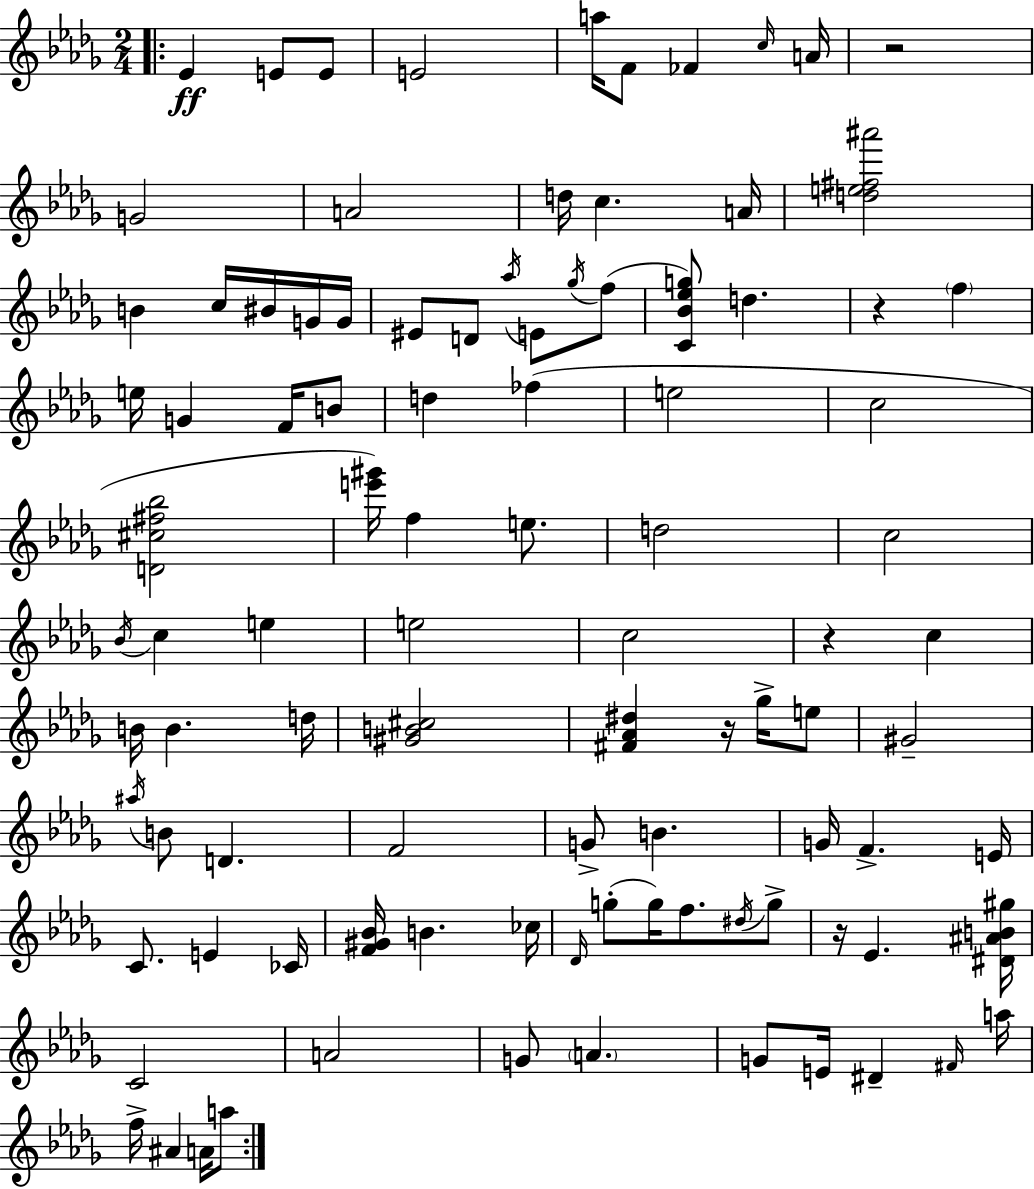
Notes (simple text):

Eb4/q E4/e E4/e E4/h A5/s F4/e Fb4/q {C5/s} A4/s R/h G4/h A4/h D5/s C5/q. A4/s [D5,E5,F#5,A#6]/h B4/q C5/s B#4/s G4/s G4/s E#4/e D4/e {Ab5/s} E4/e {Gb5/s} F5/e [C4,Bb4,Eb5,G5]/e D5/q. R/q F5/q E5/s G4/q F4/s B4/e D5/q Fb5/q E5/h C5/h [D4,C#5,F#5,Bb5]/h [E6,G#6]/s F5/q E5/e. D5/h C5/h {Bb4/s} C5/q E5/q E5/h C5/h R/q C5/q B4/s B4/q. D5/s [G#4,B4,C#5]/h [F#4,Ab4,D#5]/q R/s Gb5/s E5/e G#4/h {A#5/s} B4/e D4/q. F4/h G4/e B4/q. G4/s F4/q. E4/s C4/e. E4/q Cb4/s [F4,G#4,Bb4]/s B4/q. Cb5/s {Db4/s} G5/e G5/s F5/e. {D#5/s} G5/e R/s Eb4/q. [D#4,A#4,B4,G#5]/s C4/h A4/h G4/e A4/q. G4/e E4/s D#4/q {F#4/s} A5/s F5/s A#4/q A4/s A5/e